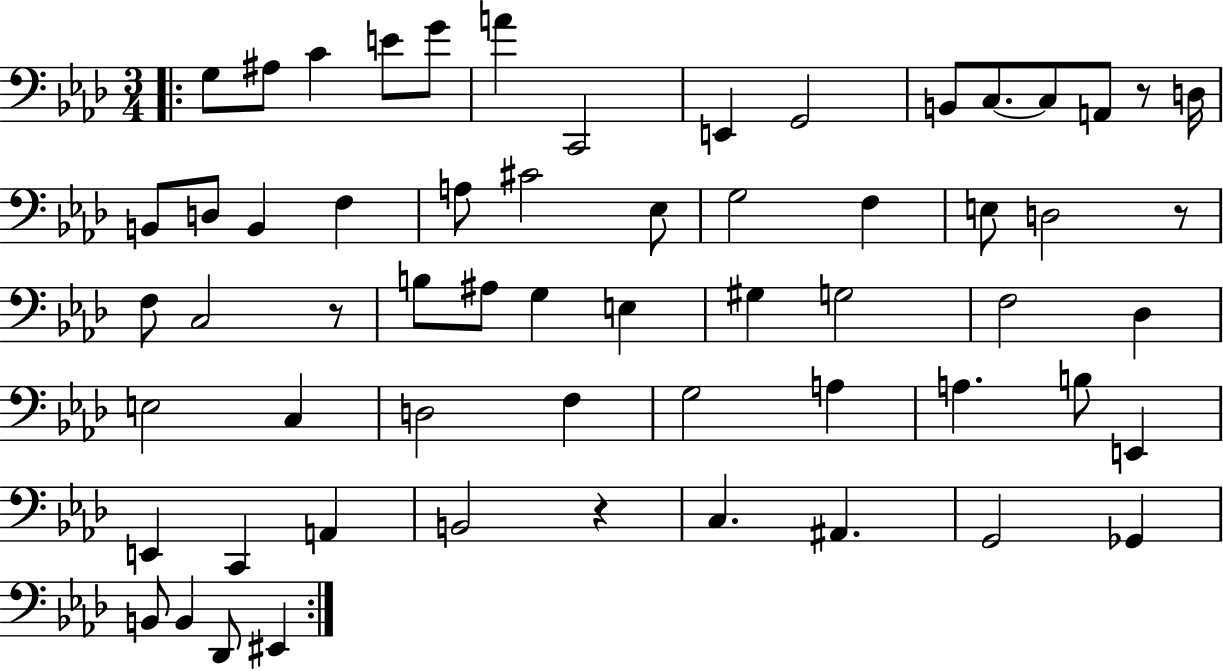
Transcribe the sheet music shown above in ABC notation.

X:1
T:
M:3/4
L:1/8
K:Ab clef=bass
|: G, ^A, C2 =E G | =A2 C,,4 | =E,,2 G,,4 | =B,, C,3/2- C, =A,, z =D,/2 |
=B,, =D, =B,,2 F,2 | =A, ^C4 E, | G,4 F,2 | =E, =D,4 z |
F, C,4 z | =B, ^A, G,2 =E,2 | ^G,2 =G,4 | F,4 D,2 |
=E,4 C,2 | =D,4 F,2 | G,4 =A,2 | =A,3 =B, =E,,2 |
=E,,2 C,,2 =A,,2 | =B,,4 z2 | C,3 ^A,,3 | G,,4 _G,,2 |
=B,, =B,,2 D,, ^E,,2 :|